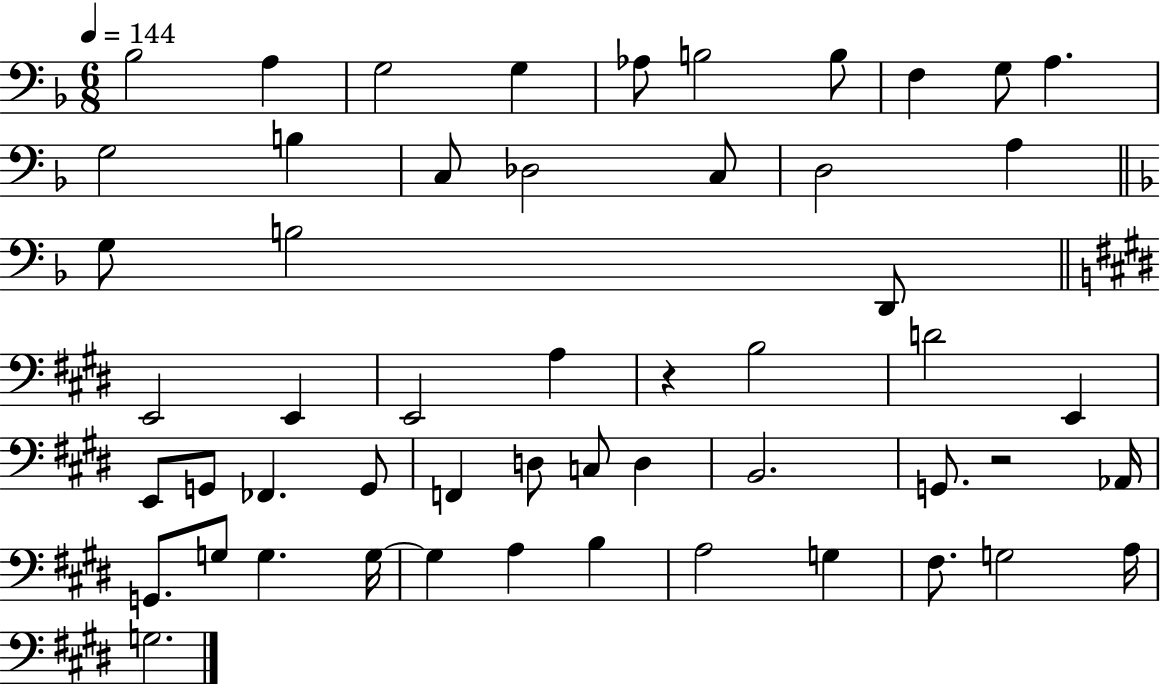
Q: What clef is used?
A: bass